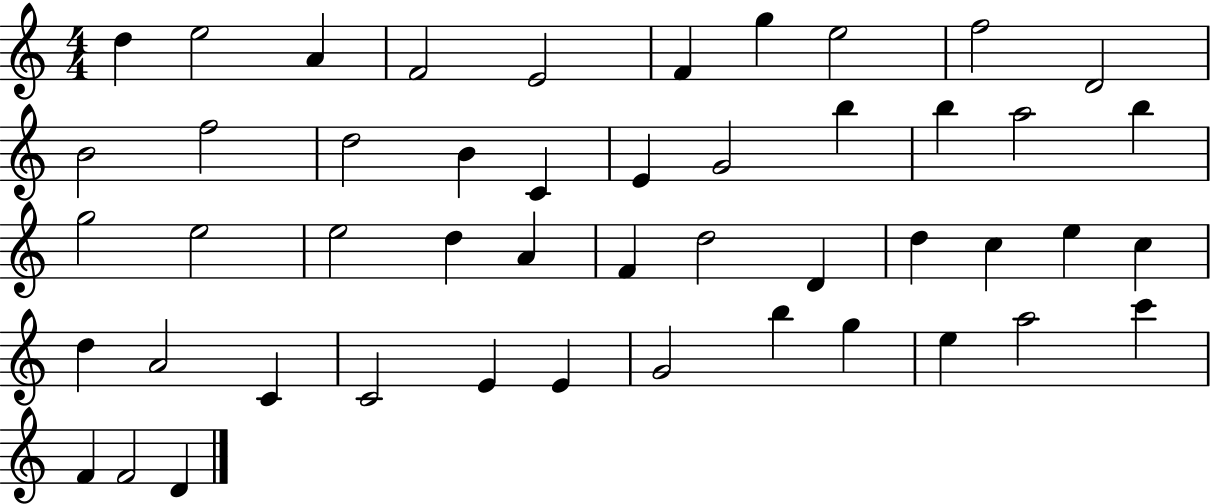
X:1
T:
M:4/4
L:1/8
K:C
d2 e4 A2 | F4 E4 | F2 g2 e4 | f4 D4 |
B4 f4 | d4 B2 C2 | E2 G4 b2 | b2 a4 b2 |
g4 e4 | e4 d2 A2 | F2 d4 D2 | d2 c2 e2 c2 |
d2 A4 C2 | C4 E2 E2 | G4 b2 g2 | e2 a4 c'2 |
F2 F4 D2 |]